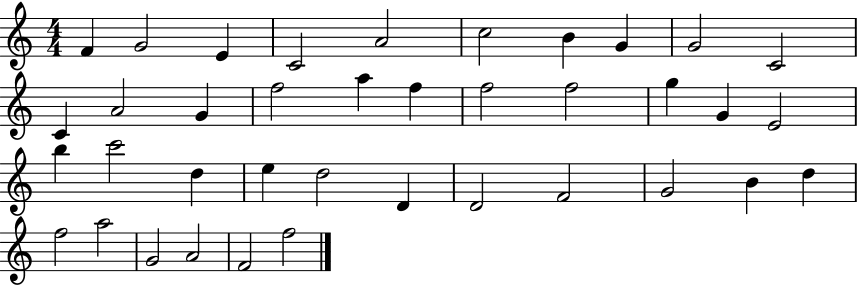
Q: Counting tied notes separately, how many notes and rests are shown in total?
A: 38